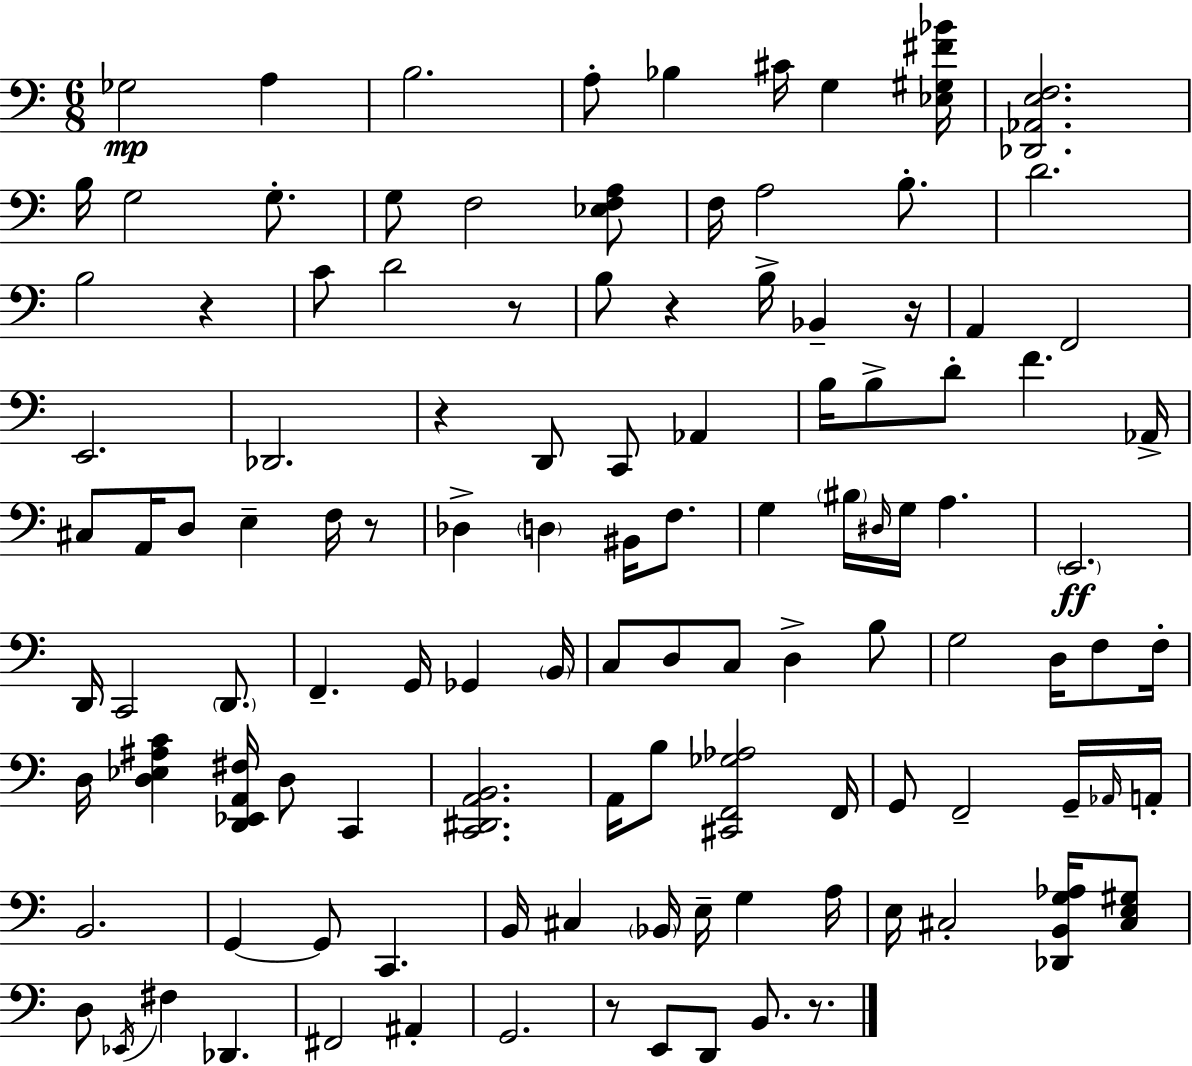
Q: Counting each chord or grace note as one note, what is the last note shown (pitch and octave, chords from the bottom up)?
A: B2